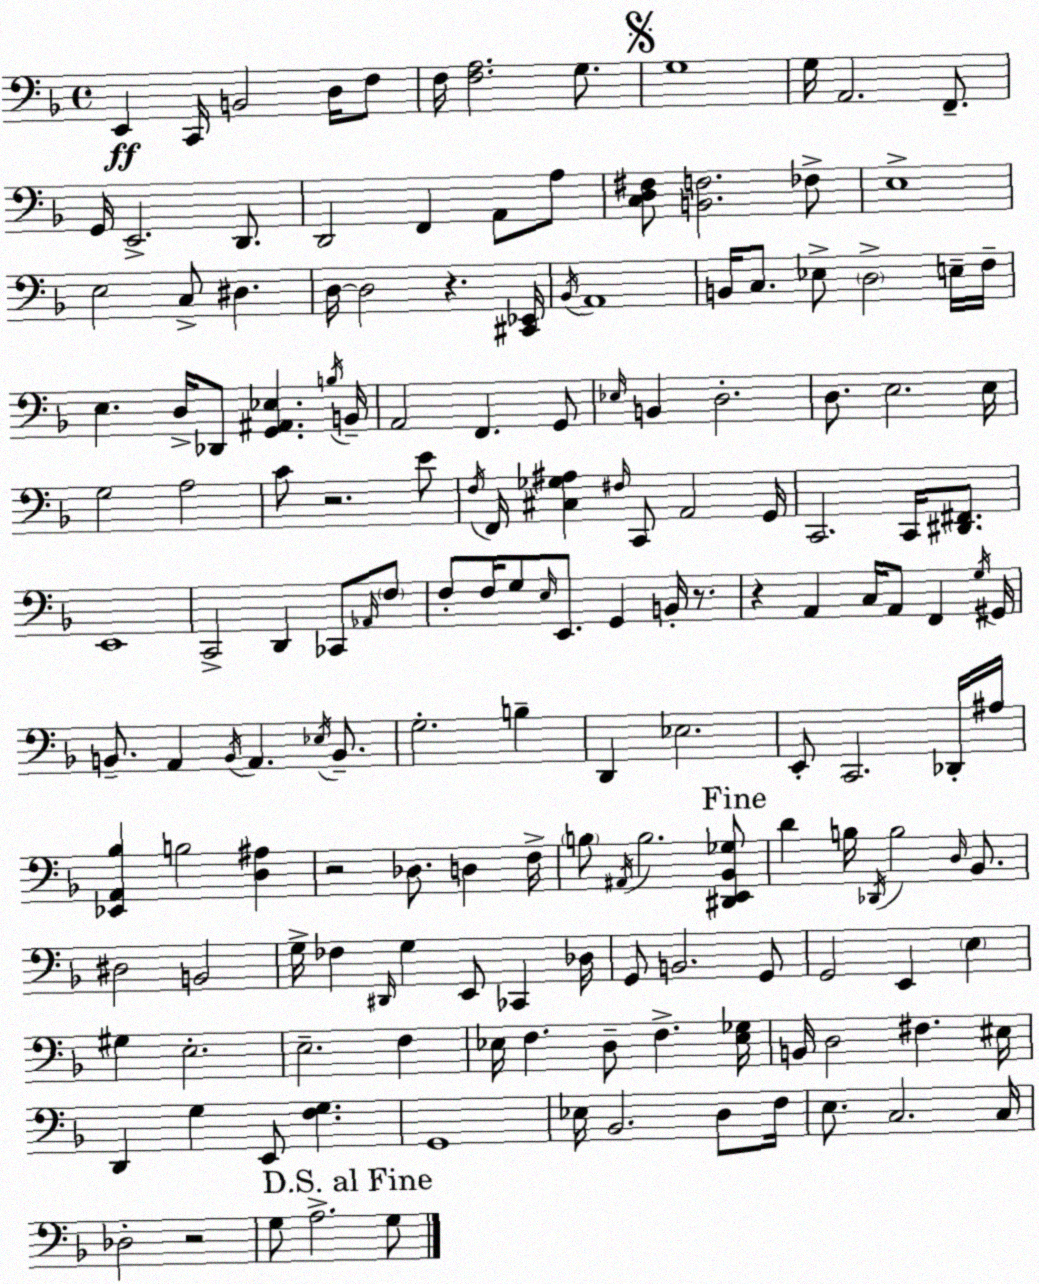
X:1
T:
M:C
L:1/8
K:F clef=bass
!ff!E,,2 C,,/2 =B,,4 D,/2 F, | F,/2 [F,A,]6 G,3/2 !segno!| G,8 | G,/2 A,,6 !tenuto!F,,3/2 |
G,,/2 !accent!E,,6 D,,3/2 | D,,4 F,,2 A,, A, | [C,D,^F,] [=B,,=F,]6 !accent!_F, | !accent!E,8 |
E,4 !accent!C, ^D,3 | D,/2- D,4 z3 [^C,,_E,,]/2 | {/B,,/2} A,,8 | =B,,/2 C,3/2 !accent!_E, !accent!D,4 !tenuto!=E,/2 !tenuto!F,/2 |
E,3 !accent!D,/2 _D,, [G,,^A,,_E,]3 {/=B,/2} !tenuto!=B,,/2 | A,,4 F,,3 G,, | {_E,/2} =B,,2 .D,6 | D,3/2 E,6 E,/2 |
G,4 A,4 | C z6 E | {/F,/2} F,,/2 [^C,_G,^A,]2 {^F,/2} =C,, =A,,4 =G,,/2 | C,,6 C,,/2 [^D,,^F,,]3/2 |
E,,8 | !accent!C,,4 D,,2 _C,, {_A,,/2} F, | .F, F,/2 G, {E,/2} E,,3/2 G,,2 .=B,,/2 z3/2 | z2 A,,2 C,/2 A,, F,,2 {/G,/2} ^G,,/2 |
!tenuto!=B,,3/2 A,,2 {/=B,,/2} A,,3 {/_E,/2} !tenuto!=B,,3/2 | .G,6 !tenuto!=B,2 | D,,2 _E,6 | .E,, C,,6 ._D,,/2 ^A,/2 |
[_E,,A,,B,]2 =B,4 [D,^A,]2 | z4 _D,3/2 =D,2 !accent!F,/2 | =B, {/^A,,/2} =B,6 [^D,,E,,_B,,_G,] "^Fine"| D2 =B,/2 {/_D,,/2} =B,4 {=D,/2} _B,,3/2 |
^D,4 =B,,4 | !accent!G,/2 _F,2 {^D,,/2} G,2 E,, _C,,2 _D,/2 | G,, =B,,6 G,, | G,,4 E,,2 E,2 |
^G,2 .E,6 | !tenuto!E,6 F,2 | _E,/2 F,3 !tenuto!D, !accent!F,3 [_E,_G,]/2 | =B,,/2 D,4 ^F,3 ^E,/2 |
D,,2 G,2 E,, [F,G,]3 | G,,8 | _E,/2 B,,6 D, F,/2 | E,3/2 C,6 C,/2 |
._D,4 z4 | G, !accent!A,6 G, "^D.S. al Fine"|]